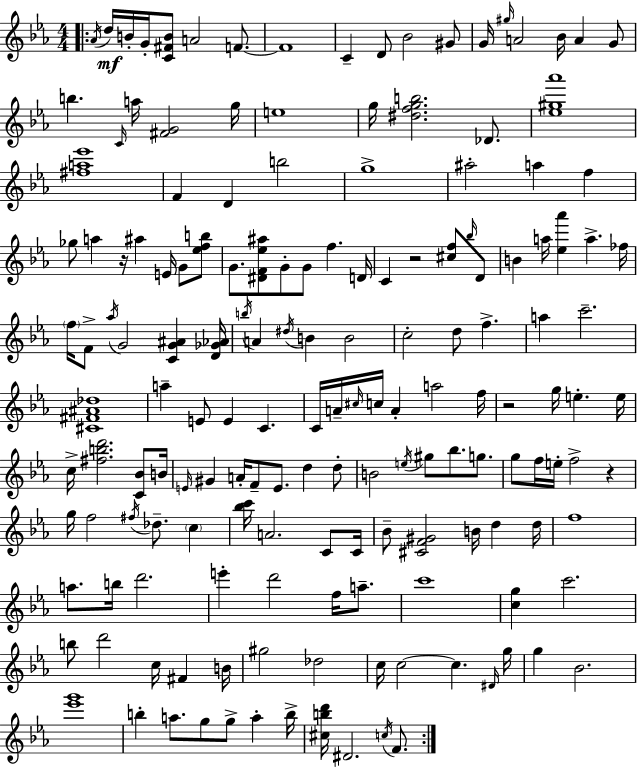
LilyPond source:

{
  \clef treble
  \numericTimeSignature
  \time 4/4
  \key c \minor
  \repeat volta 2 { \bar ".|:" \acciaccatura { aes'16 }\mf d''16 b'16-. g'16-. <c' fis' b'>8 a'2 f'8.~ | f'1 | c'4-- d'8 bes'2 gis'8 | g'16 \grace { gis''16 } a'2 bes'16 a'4 g'8 | \break b''4. \grace { c'16 } a''16 <fis' g'>2 g''16 | e''1 | g''16 <dis'' f'' g'' b''>2. des'8. | <ees'' gis'' aes'''>1 | \break <fis'' a'' ees'''>1 | f'4 d'4 b''2 | g''1-> | ais''2-. a''4 f''4 | \break ges''8 a''4 r16 ais''4 e'16 g'8 <ees'' f'' b''>8 | g'8. <dis' f' ees'' ais''>8 g'8-. g'8 f''4. d'16 | c'4 r2 <cis'' f''>8 \grace { bes''16 } d'8 | b'4 a''16 <ees'' aes'''>4 a''4.-> fes''16 | \break \parenthesize f''16 f'8-> \acciaccatura { aes''16 } g'2 <c' g' ais'>4 <d' ges' aes'>16 | \acciaccatura { b''16 } a'4 \acciaccatura { dis''16 } b'4 b'2 | c''2-. d''8 f''4.-> | a''4 c'''2.-- | \break <cis' fis' ais' des''>1 | a''4-- e'8 e'4 c'4. | c'16 a'16-- \grace { cis''16 } c''16 a'4-. a''2 f''16 | r2 g''16 e''4.-. e''16 | \break c''16-> <fis'' b'' d'''>2. <c' bes'>8 b'16 | \grace { e'16 } gis'4 a'16-. f'8-- e'8. d''4 d''8-. | b'2 \acciaccatura { e''16 } gis''8 bes''8. g''8. | g''8 f''16 e''16-. f''2-> r4 | \break g''16 f''2 \acciaccatura { fis''16 } des''8.-- \parenthesize c''4 | <bes'' c'''>16 a'2. c'8 c'16 | bes'8-- <cis' f' gis'>2 b'16 d''4 d''16 | f''1 | \break a''8. b''16 d'''2. | e'''4-. d'''2 f''16 a''8.-- | c'''1 | <c'' g''>4 c'''2. | \break b''8 d'''2 c''16 fis'4 b'16 | gis''2 des''2 | c''16 c''2~ c''4. \grace { dis'16 } g''16 | g''4 bes'2. | \break <ees''' g'''>1 | b''4-. a''8. g''8 g''8-> a''4-. b''16-> | <cis'' b'' d'''>16 dis'2. \acciaccatura { c''16 } f'8. | }
}